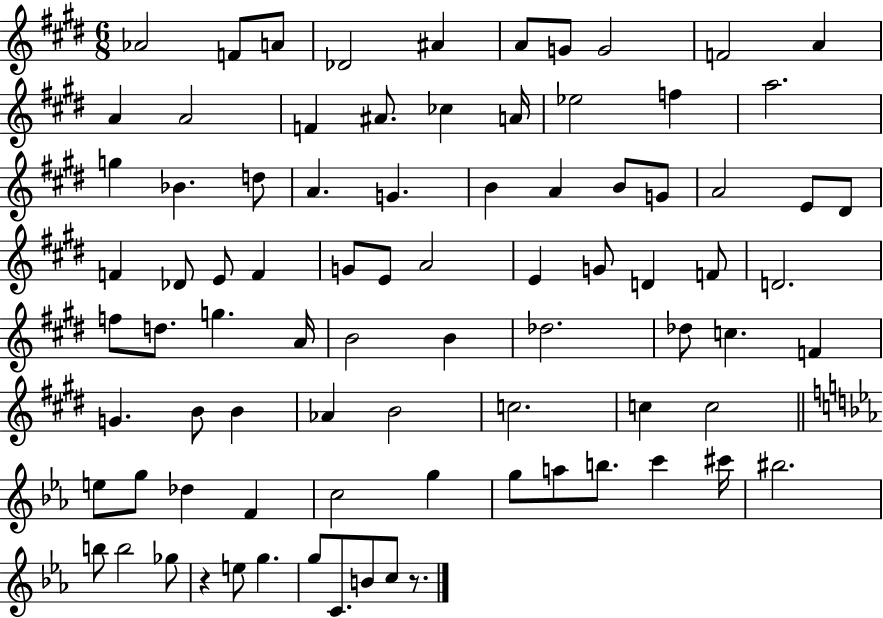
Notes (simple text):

Ab4/h F4/e A4/e Db4/h A#4/q A4/e G4/e G4/h F4/h A4/q A4/q A4/h F4/q A#4/e. Cb5/q A4/s Eb5/h F5/q A5/h. G5/q Bb4/q. D5/e A4/q. G4/q. B4/q A4/q B4/e G4/e A4/h E4/e D#4/e F4/q Db4/e E4/e F4/q G4/e E4/e A4/h E4/q G4/e D4/q F4/e D4/h. F5/e D5/e. G5/q. A4/s B4/h B4/q Db5/h. Db5/e C5/q. F4/q G4/q. B4/e B4/q Ab4/q B4/h C5/h. C5/q C5/h E5/e G5/e Db5/q F4/q C5/h G5/q G5/e A5/e B5/e. C6/q C#6/s B#5/h. B5/e B5/h Gb5/e R/q E5/e G5/q. G5/e C4/e. B4/e C5/e R/e.